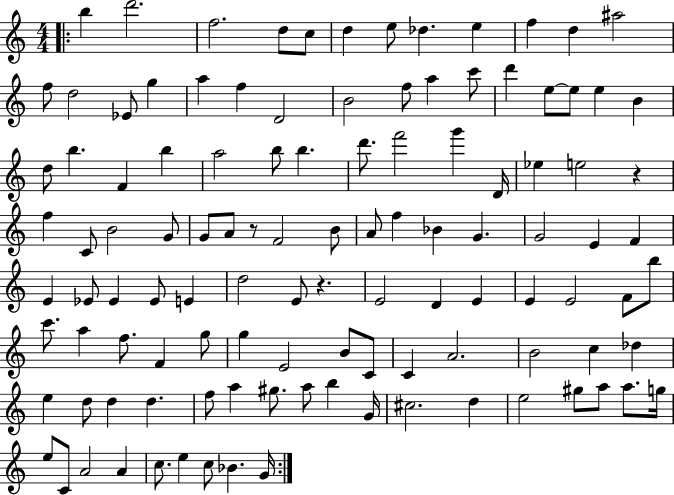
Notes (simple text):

B5/q D6/h. F5/h. D5/e C5/e D5/q E5/e Db5/q. E5/q F5/q D5/q A#5/h F5/e D5/h Eb4/e G5/q A5/q F5/q D4/h B4/h F5/e A5/q C6/e D6/q E5/e E5/e E5/q B4/q D5/e B5/q. F4/q B5/q A5/h B5/e B5/q. D6/e. F6/h G6/q D4/s Eb5/q E5/h R/q F5/q C4/e B4/h G4/e G4/e A4/e R/e F4/h B4/e A4/e F5/q Bb4/q G4/q. G4/h E4/q F4/q E4/q Eb4/e Eb4/q Eb4/e E4/q D5/h E4/e R/q. E4/h D4/q E4/q E4/q E4/h F4/e B5/e C6/e. A5/q F5/e. F4/q G5/e G5/q E4/h B4/e C4/e C4/q A4/h. B4/h C5/q Db5/q E5/q D5/e D5/q D5/q. F5/e A5/q G#5/e. A5/e B5/q G4/s C#5/h. D5/q E5/h G#5/e A5/e A5/e. G5/s E5/e C4/e A4/h A4/q C5/e. E5/q C5/e Bb4/q. G4/s